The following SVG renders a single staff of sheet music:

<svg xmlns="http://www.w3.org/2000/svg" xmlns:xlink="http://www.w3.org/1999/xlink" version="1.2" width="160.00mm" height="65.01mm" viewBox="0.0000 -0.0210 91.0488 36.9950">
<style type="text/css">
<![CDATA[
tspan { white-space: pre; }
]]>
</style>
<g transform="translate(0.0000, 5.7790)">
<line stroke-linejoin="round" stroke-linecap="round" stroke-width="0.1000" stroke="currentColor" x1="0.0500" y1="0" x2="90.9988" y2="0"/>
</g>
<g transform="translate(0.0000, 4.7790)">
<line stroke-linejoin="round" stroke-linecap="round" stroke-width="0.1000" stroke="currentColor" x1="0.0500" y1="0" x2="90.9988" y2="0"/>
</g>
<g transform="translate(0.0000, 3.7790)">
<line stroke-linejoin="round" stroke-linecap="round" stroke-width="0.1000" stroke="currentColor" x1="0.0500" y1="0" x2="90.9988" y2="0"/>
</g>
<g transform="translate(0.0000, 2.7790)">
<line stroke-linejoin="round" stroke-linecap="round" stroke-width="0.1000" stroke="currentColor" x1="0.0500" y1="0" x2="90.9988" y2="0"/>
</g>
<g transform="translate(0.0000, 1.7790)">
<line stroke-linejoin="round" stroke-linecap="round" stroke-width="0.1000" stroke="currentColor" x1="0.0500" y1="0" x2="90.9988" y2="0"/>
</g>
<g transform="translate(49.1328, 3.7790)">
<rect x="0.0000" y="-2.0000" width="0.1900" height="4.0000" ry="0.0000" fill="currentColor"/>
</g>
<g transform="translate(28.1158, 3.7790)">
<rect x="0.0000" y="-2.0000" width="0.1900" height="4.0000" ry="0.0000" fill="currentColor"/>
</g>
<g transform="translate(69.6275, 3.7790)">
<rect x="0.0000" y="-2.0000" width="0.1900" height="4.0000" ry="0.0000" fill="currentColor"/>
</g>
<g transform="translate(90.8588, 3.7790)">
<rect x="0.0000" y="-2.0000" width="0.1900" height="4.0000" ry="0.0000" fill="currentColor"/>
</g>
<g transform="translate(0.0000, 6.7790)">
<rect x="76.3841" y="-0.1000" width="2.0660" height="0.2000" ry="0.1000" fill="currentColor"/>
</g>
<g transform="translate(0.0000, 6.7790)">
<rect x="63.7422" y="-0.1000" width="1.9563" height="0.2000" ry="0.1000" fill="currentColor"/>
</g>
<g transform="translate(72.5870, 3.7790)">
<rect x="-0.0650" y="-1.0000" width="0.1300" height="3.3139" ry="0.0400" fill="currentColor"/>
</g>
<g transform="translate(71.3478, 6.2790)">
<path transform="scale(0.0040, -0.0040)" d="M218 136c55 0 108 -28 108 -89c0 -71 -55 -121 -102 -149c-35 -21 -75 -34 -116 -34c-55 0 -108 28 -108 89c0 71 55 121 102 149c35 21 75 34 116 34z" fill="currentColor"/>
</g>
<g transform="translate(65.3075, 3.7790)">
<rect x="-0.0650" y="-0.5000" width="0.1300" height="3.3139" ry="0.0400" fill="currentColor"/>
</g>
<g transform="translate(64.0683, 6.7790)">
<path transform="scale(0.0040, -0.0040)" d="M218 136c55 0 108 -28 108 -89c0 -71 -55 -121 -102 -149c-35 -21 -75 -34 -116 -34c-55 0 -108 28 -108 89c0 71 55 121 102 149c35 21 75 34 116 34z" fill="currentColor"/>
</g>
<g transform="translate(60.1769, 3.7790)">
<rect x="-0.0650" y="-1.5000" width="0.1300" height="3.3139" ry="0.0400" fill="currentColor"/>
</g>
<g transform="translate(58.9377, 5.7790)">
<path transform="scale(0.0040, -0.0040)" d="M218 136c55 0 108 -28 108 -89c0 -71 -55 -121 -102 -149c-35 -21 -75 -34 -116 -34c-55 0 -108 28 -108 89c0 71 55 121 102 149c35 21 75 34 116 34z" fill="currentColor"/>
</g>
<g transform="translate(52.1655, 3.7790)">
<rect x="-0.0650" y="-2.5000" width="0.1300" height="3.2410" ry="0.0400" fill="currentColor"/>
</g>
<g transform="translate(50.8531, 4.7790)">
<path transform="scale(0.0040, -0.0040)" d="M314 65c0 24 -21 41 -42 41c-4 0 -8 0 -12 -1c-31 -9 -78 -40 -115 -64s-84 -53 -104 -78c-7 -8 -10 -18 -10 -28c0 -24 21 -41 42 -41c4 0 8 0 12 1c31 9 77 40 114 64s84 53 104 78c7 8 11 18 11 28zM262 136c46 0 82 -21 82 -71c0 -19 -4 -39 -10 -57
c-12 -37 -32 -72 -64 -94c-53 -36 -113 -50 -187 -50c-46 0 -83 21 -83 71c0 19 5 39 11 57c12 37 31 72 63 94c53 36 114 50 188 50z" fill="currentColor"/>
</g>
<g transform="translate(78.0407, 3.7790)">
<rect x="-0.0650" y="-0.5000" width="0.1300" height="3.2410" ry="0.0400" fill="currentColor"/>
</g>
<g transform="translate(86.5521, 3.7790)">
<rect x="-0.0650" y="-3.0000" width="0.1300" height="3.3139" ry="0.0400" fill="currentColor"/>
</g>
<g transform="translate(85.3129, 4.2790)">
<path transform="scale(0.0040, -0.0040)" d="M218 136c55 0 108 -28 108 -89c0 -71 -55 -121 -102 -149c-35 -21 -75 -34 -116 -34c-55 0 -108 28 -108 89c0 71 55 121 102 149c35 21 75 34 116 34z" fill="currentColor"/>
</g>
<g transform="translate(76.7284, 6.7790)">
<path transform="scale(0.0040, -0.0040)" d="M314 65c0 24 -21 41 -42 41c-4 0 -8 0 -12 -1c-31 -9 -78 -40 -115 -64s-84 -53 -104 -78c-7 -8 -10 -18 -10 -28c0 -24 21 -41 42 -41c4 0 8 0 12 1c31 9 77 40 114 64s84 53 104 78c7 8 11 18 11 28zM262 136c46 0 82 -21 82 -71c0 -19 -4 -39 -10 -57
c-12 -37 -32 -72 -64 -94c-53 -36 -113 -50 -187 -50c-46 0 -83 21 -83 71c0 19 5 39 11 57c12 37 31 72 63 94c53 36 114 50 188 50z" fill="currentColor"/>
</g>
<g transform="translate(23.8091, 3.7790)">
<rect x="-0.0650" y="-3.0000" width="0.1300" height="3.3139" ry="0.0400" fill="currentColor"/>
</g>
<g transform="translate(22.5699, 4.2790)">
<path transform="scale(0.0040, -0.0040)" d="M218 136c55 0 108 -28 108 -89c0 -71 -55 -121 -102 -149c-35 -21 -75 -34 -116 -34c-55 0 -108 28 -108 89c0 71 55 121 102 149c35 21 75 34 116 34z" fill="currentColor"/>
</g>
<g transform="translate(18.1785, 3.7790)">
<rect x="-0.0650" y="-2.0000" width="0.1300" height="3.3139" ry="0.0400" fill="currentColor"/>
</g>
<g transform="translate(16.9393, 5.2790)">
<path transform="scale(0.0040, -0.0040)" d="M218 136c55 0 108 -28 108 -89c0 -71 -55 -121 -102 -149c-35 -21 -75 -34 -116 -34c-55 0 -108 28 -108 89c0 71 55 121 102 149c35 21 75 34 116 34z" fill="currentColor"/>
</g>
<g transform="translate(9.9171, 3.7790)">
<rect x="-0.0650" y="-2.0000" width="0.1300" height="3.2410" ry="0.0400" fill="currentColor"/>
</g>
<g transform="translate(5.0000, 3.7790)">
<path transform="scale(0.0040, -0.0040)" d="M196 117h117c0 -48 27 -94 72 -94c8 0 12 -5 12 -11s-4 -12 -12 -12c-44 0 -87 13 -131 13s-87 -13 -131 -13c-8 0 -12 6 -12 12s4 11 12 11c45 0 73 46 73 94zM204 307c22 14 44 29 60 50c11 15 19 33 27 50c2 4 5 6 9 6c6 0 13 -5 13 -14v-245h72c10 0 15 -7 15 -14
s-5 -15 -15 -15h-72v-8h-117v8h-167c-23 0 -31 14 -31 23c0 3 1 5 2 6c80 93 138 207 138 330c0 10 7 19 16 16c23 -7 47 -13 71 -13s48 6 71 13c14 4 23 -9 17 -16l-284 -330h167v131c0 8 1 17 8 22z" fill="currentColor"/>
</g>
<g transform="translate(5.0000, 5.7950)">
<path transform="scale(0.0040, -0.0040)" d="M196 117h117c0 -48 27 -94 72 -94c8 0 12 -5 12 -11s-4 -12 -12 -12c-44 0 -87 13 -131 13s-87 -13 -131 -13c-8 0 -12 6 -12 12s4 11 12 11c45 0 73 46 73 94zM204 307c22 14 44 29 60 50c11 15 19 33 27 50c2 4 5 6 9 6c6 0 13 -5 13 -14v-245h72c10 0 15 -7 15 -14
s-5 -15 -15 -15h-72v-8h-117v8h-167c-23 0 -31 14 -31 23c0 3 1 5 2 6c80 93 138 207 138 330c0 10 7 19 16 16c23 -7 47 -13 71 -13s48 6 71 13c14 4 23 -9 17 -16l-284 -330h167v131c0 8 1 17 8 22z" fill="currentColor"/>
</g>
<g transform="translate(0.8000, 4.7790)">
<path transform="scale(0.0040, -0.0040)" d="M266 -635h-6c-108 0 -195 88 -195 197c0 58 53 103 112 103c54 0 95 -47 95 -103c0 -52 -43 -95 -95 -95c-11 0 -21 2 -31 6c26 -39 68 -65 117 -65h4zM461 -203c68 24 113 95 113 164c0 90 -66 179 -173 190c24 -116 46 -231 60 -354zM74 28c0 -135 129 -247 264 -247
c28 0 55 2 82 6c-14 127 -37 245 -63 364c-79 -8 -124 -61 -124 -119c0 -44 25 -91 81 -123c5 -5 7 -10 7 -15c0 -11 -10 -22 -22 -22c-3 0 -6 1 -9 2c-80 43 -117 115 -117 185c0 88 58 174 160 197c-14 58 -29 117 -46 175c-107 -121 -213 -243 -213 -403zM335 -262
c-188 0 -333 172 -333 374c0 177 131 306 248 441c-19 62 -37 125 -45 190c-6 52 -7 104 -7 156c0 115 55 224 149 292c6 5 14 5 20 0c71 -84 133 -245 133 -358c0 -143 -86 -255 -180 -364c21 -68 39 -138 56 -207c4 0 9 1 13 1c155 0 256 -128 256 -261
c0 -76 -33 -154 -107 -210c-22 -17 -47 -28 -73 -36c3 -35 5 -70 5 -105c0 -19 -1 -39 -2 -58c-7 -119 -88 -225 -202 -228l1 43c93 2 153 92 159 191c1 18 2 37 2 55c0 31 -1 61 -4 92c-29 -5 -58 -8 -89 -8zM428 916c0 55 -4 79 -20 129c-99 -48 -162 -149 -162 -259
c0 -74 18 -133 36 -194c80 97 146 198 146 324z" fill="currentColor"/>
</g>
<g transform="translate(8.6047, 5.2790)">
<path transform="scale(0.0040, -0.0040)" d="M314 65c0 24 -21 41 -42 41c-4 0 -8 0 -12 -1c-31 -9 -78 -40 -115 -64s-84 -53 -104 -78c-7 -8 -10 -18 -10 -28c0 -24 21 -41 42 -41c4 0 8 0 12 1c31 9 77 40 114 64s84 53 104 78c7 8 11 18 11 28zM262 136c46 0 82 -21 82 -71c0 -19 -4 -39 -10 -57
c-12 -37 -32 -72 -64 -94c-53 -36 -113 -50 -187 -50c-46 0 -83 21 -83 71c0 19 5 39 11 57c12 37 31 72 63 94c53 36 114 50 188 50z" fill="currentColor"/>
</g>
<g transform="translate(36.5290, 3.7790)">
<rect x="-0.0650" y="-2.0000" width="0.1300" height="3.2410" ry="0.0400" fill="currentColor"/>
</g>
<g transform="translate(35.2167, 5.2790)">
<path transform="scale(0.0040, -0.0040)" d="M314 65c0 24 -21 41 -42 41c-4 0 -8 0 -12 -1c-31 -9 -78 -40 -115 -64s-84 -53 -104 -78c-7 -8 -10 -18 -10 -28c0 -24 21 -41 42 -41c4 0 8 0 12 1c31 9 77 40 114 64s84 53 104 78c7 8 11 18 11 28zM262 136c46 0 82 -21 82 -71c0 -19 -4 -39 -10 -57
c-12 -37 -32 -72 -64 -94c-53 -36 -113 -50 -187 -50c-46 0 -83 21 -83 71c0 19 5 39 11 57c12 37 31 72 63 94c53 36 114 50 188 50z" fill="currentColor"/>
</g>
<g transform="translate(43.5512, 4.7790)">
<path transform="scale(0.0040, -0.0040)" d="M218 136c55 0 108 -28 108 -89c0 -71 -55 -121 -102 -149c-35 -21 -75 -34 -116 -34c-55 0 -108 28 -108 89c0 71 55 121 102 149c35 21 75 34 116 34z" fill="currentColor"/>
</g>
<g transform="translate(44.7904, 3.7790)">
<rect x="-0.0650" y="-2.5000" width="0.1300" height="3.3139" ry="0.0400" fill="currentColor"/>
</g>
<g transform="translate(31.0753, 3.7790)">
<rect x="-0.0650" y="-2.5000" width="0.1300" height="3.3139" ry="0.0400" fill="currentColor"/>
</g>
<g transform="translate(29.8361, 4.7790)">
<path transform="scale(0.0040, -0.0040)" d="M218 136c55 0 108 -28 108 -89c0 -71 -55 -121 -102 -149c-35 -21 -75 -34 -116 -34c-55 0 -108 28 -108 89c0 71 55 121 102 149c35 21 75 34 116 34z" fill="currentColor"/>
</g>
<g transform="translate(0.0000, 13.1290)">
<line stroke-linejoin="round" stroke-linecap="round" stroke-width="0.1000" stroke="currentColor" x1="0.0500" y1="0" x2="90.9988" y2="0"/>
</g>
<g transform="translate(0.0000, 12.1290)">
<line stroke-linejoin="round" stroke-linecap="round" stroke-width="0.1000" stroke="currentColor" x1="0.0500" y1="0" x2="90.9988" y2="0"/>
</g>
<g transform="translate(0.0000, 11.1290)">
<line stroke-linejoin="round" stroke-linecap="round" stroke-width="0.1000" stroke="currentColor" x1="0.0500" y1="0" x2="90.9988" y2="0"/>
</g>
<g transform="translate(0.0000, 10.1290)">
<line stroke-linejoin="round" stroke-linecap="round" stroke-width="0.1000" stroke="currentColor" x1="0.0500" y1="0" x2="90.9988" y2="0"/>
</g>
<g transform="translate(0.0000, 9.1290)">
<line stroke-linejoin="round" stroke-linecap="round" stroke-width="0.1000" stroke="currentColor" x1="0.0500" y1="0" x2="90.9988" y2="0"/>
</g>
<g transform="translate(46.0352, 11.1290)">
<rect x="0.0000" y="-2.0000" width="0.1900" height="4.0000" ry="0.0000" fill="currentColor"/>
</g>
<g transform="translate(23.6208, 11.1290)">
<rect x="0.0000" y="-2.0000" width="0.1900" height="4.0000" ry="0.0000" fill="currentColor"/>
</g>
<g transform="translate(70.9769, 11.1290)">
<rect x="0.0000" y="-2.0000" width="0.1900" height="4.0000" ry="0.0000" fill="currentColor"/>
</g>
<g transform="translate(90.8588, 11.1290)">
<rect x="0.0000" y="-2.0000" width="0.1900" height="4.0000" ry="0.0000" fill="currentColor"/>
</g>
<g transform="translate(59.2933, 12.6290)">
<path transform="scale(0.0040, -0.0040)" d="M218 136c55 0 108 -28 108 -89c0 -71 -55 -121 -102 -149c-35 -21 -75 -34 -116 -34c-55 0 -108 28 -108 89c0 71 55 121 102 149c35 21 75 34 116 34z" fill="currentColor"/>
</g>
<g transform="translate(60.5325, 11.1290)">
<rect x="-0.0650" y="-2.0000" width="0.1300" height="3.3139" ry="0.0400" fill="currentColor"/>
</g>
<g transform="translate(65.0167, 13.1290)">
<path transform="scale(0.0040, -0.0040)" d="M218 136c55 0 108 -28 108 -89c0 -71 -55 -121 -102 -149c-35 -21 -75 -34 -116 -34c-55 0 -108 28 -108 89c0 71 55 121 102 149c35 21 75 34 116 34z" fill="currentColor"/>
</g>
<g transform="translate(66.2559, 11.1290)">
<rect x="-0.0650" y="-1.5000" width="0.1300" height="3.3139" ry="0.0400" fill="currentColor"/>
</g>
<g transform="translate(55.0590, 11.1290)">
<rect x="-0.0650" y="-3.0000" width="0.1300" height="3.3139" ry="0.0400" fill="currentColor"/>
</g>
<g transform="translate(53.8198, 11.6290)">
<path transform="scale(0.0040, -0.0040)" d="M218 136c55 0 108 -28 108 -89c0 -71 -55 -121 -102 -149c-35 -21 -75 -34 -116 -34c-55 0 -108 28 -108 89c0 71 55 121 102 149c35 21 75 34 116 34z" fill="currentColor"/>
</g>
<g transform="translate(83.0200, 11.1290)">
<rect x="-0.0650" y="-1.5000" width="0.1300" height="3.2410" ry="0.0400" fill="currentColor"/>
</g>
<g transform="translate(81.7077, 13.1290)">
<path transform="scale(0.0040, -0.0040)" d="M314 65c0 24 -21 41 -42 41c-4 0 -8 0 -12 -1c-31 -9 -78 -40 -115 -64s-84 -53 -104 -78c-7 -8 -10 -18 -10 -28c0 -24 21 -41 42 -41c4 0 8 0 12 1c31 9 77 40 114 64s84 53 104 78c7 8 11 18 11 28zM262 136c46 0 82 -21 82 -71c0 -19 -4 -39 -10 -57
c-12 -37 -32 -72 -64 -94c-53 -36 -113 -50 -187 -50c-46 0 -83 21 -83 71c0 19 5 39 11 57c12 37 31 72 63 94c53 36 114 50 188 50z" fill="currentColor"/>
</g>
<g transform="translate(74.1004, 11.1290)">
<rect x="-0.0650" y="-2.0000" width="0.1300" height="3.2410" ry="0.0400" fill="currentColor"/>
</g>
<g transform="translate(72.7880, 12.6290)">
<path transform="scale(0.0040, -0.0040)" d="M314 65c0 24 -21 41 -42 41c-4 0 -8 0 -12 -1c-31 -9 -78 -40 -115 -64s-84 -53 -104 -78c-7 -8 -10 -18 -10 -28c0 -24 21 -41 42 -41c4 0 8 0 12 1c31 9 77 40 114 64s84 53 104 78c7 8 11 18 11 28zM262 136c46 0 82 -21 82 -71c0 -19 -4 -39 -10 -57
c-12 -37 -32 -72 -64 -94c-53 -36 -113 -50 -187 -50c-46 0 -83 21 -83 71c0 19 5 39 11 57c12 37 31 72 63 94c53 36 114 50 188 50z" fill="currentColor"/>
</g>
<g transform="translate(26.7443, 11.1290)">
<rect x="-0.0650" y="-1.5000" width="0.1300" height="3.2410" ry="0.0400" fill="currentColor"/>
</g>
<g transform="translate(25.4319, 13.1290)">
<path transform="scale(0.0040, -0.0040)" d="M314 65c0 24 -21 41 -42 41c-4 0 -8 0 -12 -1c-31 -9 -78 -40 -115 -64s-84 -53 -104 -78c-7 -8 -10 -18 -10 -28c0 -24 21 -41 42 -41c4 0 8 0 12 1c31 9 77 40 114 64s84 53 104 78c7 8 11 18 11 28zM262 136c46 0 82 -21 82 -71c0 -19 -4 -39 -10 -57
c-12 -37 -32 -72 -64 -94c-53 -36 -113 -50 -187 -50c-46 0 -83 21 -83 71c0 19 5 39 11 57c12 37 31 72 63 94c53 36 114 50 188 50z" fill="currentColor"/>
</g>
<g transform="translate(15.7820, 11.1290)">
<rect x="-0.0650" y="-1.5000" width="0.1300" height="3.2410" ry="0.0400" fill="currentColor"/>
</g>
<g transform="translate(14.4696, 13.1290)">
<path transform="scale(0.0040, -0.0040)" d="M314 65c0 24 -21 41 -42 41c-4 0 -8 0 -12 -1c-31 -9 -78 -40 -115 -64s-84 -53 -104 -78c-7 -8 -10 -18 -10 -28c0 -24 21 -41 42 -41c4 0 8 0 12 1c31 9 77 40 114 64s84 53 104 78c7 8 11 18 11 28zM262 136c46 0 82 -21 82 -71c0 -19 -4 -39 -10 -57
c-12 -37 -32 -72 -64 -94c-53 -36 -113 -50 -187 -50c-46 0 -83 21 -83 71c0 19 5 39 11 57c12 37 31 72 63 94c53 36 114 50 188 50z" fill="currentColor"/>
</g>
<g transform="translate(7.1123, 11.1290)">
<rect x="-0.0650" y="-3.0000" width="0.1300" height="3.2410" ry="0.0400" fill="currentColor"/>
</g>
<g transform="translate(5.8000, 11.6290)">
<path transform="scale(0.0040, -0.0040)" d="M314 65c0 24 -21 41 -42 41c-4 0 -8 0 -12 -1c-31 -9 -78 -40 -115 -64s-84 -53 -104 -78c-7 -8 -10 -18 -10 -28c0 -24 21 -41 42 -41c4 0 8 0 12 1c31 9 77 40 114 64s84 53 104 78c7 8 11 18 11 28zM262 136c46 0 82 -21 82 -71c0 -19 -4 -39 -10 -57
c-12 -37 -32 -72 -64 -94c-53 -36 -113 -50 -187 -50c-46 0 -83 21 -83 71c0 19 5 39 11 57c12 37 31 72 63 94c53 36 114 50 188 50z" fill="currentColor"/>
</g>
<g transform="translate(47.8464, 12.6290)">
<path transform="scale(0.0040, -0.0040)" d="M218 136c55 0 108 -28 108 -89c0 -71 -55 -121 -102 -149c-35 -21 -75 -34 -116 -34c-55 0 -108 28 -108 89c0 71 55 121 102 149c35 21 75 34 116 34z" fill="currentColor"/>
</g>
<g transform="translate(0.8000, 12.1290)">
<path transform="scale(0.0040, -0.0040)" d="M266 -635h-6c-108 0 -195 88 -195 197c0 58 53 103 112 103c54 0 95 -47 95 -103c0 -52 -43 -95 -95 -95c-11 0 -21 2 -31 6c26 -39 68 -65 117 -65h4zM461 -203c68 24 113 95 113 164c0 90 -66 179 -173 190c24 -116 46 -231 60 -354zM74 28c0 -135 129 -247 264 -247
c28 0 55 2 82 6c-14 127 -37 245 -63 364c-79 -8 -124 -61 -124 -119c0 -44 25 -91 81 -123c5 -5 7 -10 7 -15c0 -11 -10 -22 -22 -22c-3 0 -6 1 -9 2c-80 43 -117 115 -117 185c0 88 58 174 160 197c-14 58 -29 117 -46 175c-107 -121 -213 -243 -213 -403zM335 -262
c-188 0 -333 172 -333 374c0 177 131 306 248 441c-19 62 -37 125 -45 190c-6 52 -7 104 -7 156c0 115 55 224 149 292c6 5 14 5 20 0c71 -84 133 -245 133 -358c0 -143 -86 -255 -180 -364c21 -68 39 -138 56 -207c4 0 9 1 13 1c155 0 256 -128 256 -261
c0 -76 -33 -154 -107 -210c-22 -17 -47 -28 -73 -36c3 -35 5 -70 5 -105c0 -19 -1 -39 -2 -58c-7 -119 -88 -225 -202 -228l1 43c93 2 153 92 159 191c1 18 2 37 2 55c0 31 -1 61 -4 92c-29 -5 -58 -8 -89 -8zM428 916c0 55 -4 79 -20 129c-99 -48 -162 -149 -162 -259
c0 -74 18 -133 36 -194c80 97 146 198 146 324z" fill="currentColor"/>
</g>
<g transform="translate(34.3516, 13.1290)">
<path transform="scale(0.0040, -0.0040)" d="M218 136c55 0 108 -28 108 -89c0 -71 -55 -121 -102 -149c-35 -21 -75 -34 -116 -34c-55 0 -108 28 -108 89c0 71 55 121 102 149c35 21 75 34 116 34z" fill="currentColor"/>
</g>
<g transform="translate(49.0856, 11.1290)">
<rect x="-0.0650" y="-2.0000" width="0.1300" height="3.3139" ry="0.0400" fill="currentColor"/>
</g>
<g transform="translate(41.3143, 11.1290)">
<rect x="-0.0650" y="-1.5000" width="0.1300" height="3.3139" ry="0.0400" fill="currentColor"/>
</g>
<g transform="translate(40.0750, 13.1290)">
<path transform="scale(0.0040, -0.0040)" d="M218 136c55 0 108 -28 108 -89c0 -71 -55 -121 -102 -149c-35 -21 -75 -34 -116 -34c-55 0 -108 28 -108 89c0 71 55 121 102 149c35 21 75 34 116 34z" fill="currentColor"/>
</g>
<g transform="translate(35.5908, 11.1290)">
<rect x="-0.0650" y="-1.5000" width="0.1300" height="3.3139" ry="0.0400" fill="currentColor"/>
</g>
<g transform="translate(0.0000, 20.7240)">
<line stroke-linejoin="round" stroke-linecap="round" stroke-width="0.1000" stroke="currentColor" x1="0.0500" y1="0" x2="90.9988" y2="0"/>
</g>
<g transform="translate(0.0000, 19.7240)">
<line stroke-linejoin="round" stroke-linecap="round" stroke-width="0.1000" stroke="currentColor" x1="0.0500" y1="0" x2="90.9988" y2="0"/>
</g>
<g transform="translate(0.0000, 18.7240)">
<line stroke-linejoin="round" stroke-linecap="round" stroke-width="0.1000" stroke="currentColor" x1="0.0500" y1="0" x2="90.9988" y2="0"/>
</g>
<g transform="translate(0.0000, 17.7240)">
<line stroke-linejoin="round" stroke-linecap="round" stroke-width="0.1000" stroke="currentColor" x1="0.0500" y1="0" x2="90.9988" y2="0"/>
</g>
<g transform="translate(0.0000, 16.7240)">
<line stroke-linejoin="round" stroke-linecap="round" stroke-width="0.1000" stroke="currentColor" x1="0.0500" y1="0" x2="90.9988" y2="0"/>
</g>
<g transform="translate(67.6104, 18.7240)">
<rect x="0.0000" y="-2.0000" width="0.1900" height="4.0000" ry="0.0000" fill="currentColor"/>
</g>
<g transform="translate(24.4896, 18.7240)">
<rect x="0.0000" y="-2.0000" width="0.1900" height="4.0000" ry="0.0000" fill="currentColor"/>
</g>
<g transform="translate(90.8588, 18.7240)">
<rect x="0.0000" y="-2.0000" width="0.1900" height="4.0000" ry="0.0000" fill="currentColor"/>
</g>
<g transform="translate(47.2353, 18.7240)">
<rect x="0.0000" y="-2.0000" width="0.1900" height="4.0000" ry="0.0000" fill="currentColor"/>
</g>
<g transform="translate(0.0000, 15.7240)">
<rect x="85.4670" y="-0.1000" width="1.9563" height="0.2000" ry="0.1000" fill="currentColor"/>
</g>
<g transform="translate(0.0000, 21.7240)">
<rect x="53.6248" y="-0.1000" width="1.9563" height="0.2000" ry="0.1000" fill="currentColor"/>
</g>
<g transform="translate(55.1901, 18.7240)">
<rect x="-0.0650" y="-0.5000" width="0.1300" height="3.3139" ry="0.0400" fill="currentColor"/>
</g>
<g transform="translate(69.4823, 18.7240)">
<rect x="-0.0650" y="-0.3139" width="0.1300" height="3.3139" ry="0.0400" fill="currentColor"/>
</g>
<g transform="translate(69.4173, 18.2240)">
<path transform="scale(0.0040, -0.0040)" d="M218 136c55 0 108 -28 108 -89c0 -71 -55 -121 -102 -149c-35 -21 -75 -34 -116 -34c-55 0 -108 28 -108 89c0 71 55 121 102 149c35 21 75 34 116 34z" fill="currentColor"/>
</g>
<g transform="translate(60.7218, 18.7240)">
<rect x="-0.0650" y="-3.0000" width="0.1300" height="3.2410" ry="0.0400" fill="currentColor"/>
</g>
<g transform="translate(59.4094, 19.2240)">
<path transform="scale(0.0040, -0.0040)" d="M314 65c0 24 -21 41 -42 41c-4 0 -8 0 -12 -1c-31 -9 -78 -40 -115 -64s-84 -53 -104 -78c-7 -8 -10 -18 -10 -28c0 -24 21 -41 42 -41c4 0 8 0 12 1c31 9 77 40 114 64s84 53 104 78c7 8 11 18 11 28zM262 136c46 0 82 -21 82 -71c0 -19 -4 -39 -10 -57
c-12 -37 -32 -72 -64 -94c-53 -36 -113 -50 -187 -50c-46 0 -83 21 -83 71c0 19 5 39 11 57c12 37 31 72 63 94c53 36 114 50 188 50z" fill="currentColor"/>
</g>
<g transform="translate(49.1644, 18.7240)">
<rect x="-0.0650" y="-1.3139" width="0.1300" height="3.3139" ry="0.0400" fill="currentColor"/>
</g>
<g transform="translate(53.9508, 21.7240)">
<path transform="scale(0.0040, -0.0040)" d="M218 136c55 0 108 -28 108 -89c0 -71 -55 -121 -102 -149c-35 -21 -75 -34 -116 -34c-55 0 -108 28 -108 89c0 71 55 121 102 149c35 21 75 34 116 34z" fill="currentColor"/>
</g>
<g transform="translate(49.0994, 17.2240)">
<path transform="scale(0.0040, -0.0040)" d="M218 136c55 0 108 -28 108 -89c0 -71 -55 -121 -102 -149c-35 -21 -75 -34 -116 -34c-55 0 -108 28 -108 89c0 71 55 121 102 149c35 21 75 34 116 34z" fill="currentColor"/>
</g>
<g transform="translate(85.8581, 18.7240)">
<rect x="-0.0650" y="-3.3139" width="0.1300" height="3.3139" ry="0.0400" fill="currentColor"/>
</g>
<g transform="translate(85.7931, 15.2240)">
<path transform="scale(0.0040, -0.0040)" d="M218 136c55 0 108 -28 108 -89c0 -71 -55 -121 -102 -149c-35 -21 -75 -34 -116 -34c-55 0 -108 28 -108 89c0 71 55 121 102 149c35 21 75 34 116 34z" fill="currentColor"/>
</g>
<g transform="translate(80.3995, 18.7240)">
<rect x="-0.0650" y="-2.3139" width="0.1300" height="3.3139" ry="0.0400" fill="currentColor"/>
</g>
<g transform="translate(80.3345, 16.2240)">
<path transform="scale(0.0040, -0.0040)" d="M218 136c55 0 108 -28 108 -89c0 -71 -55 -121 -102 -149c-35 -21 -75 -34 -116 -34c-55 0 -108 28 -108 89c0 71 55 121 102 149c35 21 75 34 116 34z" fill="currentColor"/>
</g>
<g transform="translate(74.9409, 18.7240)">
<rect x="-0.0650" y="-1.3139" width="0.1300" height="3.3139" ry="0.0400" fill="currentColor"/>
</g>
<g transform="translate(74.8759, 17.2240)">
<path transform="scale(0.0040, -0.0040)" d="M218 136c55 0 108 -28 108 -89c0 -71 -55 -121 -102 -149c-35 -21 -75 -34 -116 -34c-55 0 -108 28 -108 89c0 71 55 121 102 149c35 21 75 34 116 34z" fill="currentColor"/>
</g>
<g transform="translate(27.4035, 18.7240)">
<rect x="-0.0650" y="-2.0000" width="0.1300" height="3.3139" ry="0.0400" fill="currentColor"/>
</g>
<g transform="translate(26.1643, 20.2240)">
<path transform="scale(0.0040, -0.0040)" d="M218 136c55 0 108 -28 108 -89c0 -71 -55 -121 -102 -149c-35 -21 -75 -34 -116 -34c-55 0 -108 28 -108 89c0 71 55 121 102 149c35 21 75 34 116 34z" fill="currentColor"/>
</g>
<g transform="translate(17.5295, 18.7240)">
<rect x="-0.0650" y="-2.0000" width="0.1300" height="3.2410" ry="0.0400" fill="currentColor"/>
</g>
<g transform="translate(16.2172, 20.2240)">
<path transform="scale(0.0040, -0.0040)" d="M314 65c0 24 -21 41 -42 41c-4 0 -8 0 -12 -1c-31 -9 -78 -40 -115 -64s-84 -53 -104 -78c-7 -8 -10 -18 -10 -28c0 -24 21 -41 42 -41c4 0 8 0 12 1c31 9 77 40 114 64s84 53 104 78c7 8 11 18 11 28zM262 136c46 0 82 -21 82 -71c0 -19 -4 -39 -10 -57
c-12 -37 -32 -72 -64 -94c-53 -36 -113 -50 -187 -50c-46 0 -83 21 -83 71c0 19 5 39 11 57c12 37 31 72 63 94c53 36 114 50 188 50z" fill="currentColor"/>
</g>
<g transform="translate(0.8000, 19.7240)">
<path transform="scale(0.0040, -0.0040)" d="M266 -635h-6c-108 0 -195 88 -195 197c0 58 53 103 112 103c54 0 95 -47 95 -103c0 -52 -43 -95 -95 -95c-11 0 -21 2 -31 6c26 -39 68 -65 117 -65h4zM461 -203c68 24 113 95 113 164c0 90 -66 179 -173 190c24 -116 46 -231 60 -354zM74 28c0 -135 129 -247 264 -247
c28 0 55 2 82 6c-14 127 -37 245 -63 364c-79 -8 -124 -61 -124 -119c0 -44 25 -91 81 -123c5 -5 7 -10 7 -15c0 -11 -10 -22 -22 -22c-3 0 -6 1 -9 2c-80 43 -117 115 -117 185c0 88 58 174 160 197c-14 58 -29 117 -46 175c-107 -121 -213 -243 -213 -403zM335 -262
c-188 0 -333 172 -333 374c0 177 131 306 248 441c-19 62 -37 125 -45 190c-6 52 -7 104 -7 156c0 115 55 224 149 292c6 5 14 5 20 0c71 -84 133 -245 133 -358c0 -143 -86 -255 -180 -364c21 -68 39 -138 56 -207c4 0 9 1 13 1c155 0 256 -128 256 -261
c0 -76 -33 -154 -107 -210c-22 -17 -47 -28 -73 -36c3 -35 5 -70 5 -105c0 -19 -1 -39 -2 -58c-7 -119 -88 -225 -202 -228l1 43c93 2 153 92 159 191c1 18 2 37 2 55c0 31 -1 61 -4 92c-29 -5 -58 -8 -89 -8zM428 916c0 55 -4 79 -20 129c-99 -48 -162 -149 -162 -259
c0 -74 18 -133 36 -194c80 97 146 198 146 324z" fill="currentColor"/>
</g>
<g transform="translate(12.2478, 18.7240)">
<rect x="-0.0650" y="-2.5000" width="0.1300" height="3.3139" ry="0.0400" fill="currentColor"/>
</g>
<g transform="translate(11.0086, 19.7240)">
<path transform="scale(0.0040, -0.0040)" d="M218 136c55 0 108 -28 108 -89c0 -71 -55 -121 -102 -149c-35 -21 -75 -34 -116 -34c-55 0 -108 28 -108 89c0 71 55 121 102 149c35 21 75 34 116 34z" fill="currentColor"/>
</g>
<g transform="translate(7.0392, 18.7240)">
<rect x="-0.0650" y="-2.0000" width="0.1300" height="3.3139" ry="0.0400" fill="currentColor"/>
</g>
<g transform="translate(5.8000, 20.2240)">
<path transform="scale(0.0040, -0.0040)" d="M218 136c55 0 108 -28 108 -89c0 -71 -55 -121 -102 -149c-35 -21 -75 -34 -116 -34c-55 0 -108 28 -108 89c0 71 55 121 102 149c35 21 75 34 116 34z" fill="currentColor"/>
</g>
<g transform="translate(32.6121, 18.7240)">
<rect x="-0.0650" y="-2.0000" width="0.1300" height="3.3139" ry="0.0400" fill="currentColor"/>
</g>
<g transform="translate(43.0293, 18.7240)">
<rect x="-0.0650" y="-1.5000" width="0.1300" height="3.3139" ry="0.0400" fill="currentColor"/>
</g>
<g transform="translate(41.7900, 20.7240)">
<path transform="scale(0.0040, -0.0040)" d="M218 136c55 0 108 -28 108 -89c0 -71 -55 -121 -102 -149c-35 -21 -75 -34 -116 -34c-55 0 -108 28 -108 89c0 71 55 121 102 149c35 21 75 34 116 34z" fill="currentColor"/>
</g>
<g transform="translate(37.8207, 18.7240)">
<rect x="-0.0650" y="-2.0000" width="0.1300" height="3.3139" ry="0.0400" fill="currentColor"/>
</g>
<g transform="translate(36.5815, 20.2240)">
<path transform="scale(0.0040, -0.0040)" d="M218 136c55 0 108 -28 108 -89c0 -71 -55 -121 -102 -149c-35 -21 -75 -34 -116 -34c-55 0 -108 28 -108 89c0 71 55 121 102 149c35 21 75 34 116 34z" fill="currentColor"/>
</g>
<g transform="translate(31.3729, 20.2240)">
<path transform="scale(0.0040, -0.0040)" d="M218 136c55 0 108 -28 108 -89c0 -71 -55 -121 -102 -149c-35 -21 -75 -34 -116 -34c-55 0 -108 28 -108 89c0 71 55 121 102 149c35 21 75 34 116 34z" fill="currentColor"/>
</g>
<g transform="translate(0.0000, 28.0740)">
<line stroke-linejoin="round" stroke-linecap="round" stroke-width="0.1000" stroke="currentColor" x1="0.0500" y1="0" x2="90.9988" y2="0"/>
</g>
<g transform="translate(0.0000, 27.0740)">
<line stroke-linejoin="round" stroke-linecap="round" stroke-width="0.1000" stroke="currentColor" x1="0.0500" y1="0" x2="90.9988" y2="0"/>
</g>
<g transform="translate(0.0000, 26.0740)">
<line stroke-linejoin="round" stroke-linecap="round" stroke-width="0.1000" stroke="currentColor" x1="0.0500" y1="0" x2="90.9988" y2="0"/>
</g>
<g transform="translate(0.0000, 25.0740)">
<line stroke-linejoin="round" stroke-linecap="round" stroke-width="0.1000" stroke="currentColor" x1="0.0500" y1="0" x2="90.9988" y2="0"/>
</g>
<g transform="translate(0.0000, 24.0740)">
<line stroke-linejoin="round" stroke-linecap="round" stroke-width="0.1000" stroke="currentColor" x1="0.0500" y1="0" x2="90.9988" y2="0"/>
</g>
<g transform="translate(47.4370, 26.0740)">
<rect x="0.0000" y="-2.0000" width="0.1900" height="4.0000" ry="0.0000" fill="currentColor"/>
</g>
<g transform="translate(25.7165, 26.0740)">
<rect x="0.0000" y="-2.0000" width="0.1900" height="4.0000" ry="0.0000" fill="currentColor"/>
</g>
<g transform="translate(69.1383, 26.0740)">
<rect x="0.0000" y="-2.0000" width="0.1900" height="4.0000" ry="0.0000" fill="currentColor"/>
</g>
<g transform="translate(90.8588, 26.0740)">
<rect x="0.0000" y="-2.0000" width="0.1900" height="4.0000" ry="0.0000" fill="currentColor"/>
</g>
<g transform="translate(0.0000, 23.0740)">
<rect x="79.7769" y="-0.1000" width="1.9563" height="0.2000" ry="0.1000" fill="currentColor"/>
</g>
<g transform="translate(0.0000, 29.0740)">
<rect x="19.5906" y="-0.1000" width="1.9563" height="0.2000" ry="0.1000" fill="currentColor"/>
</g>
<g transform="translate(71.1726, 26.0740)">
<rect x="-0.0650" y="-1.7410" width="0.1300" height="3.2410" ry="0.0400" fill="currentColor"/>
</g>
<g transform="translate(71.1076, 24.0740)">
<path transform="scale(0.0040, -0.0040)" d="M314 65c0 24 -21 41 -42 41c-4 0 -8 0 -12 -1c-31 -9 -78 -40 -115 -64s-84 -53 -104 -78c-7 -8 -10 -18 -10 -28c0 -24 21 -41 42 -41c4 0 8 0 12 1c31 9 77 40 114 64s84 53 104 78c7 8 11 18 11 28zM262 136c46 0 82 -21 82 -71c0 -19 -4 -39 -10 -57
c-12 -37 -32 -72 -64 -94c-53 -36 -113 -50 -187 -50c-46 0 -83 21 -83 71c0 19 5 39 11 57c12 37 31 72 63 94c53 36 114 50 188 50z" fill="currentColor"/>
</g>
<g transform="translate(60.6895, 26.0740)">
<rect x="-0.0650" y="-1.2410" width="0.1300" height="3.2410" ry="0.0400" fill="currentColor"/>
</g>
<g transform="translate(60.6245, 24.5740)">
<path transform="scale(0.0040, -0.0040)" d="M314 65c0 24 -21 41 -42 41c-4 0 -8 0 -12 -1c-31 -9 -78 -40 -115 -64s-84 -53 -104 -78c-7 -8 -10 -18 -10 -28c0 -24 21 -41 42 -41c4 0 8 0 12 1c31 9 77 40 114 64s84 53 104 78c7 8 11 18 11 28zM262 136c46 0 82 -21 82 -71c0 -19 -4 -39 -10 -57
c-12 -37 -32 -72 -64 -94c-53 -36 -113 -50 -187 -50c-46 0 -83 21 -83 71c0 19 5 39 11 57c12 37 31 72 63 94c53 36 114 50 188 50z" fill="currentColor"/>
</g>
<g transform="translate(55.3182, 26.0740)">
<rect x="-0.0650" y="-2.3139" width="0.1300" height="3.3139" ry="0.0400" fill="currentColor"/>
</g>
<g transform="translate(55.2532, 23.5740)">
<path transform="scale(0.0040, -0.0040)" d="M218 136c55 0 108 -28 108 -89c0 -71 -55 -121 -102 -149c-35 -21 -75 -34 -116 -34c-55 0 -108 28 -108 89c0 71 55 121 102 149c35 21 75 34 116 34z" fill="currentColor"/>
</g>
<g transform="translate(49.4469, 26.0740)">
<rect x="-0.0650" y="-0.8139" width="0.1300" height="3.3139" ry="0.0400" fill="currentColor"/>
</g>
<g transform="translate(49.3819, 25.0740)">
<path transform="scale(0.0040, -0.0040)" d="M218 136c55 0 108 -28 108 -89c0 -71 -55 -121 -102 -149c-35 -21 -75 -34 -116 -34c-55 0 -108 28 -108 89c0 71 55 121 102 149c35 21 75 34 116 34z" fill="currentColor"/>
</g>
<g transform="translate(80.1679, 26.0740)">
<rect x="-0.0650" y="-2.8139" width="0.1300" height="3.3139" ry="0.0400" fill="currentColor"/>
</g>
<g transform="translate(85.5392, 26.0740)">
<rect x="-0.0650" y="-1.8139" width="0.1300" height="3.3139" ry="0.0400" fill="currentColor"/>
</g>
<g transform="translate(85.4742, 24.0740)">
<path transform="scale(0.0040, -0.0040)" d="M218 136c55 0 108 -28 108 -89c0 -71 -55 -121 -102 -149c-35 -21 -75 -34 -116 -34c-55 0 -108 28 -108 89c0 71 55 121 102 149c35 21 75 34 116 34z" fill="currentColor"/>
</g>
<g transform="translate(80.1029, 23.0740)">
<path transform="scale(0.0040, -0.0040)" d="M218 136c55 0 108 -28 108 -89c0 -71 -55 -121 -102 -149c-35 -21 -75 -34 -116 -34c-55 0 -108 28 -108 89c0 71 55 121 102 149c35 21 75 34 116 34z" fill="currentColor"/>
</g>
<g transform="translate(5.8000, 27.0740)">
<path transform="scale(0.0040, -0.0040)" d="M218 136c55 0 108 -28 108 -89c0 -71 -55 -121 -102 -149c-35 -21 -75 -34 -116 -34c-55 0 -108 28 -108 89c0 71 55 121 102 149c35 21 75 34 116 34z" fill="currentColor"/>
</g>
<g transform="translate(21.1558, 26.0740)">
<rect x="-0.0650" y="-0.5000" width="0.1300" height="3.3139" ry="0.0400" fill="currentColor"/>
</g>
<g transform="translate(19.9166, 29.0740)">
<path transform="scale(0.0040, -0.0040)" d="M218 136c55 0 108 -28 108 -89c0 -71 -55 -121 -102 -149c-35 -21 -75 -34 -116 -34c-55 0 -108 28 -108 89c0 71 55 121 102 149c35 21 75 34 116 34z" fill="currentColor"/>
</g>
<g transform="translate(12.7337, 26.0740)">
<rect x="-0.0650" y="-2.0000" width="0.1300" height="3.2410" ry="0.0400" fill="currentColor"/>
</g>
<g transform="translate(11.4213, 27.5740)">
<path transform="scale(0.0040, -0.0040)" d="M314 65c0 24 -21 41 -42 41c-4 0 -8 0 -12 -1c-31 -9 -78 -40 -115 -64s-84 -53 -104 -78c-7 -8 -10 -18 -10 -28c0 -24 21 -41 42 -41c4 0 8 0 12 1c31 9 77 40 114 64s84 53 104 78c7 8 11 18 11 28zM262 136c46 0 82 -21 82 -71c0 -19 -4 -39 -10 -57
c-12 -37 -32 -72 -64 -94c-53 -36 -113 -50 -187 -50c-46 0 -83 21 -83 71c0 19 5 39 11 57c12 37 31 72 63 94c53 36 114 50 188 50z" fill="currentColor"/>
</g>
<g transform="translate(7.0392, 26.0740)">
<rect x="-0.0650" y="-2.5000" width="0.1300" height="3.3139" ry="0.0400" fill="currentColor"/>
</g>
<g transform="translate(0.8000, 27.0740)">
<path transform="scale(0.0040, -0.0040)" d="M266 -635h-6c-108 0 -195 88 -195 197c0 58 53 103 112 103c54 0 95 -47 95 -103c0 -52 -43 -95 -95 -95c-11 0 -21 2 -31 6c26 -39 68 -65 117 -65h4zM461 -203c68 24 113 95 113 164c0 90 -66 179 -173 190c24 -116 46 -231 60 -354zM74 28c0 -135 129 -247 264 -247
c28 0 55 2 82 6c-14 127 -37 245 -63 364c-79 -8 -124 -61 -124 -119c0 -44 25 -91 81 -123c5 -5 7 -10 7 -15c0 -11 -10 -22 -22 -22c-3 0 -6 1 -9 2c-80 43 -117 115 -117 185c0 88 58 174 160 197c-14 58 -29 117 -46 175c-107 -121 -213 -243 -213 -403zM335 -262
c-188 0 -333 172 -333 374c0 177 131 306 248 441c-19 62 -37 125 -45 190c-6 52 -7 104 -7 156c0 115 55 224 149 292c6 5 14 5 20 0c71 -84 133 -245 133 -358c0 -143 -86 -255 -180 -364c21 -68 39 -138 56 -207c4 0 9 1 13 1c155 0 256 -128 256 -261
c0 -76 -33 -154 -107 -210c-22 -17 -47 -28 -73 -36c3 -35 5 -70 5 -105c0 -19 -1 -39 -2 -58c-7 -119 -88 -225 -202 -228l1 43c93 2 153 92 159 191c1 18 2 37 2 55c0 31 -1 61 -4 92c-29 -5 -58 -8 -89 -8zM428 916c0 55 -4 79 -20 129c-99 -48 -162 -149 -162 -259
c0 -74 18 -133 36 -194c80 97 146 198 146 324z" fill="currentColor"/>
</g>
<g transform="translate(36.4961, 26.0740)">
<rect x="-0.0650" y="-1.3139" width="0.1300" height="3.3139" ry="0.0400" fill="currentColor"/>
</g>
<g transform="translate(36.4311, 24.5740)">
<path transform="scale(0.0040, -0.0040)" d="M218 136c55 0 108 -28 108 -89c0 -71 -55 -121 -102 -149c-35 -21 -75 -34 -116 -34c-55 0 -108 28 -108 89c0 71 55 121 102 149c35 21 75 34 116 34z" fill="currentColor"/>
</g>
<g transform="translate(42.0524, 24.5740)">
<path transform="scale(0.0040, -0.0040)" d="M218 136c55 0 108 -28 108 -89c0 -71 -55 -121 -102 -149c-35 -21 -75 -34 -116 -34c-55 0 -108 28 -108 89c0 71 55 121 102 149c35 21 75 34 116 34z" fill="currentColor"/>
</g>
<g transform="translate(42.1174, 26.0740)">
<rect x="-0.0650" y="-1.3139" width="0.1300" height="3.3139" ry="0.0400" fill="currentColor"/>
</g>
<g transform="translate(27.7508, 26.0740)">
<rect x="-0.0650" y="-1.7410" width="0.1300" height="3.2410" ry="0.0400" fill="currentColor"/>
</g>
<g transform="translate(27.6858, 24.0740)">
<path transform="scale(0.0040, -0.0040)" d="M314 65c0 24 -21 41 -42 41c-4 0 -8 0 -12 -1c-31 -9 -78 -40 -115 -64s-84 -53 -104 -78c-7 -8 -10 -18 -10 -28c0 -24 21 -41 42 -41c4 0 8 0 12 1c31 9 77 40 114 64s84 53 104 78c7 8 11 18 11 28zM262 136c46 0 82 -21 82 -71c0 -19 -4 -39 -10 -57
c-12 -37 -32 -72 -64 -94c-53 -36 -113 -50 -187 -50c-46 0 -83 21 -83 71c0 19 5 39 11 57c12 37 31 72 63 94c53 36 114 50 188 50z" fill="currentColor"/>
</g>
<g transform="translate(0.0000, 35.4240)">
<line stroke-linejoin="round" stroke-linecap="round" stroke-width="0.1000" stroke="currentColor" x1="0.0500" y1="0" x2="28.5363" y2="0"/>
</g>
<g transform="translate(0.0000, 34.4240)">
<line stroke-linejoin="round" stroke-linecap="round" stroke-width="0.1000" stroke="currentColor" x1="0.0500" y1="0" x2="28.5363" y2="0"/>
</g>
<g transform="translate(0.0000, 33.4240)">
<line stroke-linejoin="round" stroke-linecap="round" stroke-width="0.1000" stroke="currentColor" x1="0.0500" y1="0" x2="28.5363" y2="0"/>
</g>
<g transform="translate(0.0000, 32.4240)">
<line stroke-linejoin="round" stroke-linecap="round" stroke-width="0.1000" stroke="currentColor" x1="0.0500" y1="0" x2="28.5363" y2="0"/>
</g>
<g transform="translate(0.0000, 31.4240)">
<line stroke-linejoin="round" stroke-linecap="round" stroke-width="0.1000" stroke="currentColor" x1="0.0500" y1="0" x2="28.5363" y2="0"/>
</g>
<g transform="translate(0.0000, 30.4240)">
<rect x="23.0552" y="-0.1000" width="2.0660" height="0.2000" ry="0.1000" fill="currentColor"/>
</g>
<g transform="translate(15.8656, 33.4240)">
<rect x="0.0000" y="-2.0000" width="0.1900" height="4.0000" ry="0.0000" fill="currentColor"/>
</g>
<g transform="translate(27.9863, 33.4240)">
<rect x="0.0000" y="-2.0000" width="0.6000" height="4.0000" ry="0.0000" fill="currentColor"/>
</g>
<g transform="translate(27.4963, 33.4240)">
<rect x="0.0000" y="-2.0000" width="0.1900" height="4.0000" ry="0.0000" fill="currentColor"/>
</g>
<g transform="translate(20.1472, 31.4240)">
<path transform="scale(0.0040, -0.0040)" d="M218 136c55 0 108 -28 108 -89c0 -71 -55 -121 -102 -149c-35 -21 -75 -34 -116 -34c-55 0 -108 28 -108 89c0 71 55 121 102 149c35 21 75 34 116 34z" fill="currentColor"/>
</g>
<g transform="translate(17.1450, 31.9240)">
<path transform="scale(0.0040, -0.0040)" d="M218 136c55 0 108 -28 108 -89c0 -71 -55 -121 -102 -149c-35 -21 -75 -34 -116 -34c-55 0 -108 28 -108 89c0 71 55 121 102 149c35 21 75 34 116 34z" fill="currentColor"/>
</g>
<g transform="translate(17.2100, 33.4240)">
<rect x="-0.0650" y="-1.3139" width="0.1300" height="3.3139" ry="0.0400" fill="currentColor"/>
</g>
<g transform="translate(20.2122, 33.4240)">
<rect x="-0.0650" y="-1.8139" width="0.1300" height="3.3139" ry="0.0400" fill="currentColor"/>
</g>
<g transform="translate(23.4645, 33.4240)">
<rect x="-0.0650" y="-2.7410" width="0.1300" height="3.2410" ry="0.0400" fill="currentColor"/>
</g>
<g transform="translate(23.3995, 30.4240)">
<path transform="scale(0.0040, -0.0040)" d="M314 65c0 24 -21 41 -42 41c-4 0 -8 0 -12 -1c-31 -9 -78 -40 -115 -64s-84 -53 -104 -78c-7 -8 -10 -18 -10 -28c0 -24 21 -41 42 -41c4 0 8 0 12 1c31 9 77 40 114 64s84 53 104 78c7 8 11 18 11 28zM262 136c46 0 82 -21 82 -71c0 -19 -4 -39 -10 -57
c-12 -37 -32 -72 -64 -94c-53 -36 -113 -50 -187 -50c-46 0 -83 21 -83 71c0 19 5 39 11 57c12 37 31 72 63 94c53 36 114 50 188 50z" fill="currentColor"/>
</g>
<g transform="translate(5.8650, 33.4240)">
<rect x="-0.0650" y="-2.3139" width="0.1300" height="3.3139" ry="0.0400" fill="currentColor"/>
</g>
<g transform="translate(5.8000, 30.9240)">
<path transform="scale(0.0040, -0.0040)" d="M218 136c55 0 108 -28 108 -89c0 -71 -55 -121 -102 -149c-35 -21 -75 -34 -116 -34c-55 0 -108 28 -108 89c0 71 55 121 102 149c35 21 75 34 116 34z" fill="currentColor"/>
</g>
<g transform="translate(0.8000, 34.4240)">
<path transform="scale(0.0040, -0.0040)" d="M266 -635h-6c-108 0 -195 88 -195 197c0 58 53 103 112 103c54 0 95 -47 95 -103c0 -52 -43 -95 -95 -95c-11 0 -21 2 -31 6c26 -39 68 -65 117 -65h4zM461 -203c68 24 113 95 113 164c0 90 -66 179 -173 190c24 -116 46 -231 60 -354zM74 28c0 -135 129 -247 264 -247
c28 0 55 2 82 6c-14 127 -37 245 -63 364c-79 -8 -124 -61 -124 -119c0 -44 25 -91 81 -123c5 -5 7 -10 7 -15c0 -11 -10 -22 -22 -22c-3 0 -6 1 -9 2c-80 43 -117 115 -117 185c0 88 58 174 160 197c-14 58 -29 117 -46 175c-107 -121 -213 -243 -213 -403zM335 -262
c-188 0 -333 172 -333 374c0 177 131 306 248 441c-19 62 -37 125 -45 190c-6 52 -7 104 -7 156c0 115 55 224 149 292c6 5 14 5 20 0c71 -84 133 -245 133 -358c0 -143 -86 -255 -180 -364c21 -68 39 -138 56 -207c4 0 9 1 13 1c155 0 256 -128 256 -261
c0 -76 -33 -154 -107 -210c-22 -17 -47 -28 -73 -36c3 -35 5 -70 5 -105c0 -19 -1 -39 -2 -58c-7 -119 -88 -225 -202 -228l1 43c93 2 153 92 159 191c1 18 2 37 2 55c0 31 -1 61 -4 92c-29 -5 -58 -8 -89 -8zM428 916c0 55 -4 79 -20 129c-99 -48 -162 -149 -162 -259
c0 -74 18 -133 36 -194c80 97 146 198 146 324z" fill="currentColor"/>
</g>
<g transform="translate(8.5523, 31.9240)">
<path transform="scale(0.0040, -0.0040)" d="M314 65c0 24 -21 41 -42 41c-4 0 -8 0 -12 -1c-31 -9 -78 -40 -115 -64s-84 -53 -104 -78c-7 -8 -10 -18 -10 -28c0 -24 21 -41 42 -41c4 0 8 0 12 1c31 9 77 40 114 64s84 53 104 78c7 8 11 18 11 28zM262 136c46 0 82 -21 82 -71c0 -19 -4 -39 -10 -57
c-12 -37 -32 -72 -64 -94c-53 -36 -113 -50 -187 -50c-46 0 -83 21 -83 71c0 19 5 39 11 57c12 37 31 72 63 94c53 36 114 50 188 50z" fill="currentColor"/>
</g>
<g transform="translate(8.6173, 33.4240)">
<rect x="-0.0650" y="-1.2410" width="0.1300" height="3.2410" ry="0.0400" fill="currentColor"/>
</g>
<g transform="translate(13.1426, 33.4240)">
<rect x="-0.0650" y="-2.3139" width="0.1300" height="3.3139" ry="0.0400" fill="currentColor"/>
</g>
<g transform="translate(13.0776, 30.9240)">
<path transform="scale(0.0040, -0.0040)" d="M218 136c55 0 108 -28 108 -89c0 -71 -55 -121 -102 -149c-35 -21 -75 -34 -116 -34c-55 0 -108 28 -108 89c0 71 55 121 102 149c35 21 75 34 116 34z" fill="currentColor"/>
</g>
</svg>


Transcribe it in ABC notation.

X:1
T:
M:4/4
L:1/8
K:C
F4 F2 A2 | G2 F4 G2 | G4 E2 C2 | D2 C4 A2 |
A4 E4 | E4 E2 E2 | F2 A2 F2 E2 | F4 E4 |
F2 G2 F4 | F2 F2 F2 E2 | e2 C2 A4 | c2 e2 g2 b2 |
G2 F4 C2 | f4 e2 e2 | d2 g2 e4 | f4 a2 f2 |
g2 e4 g2 | e2 f2 a4 |]